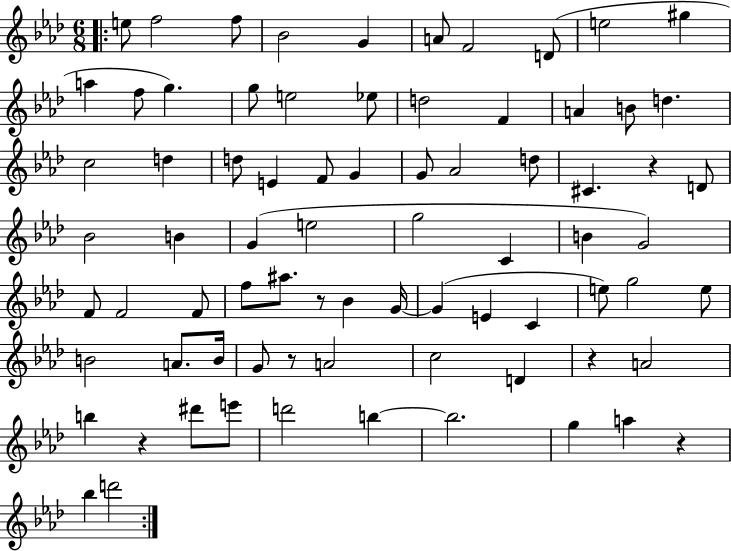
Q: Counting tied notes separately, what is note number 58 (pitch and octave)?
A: A4